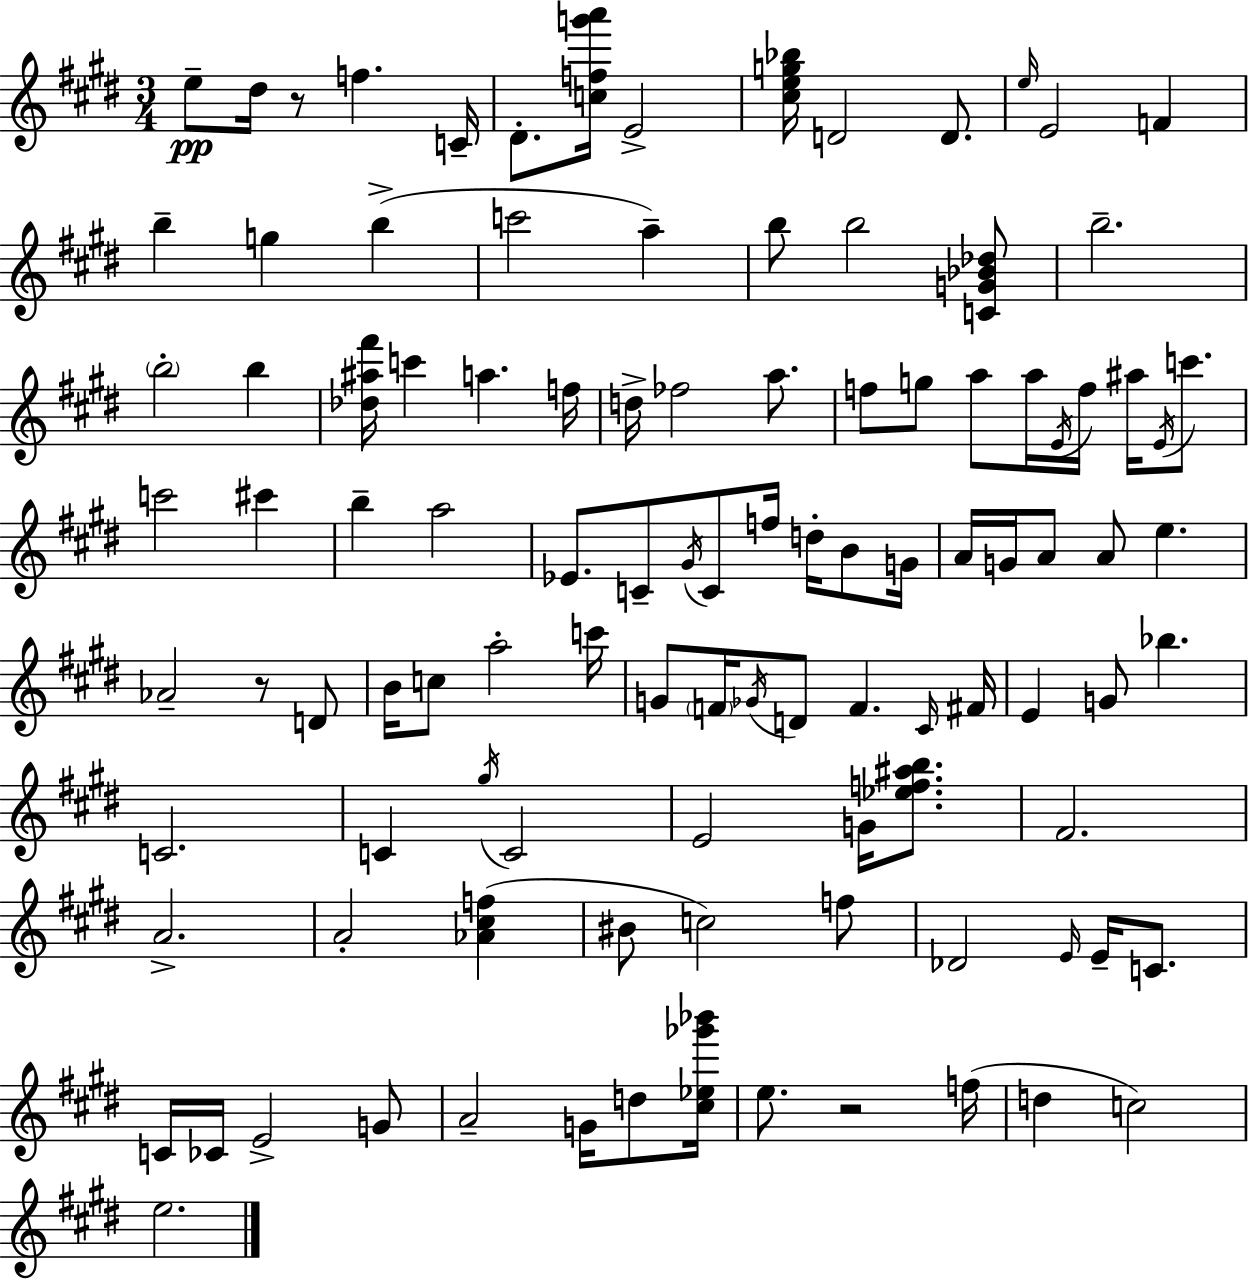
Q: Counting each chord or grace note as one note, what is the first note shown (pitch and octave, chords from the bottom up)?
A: E5